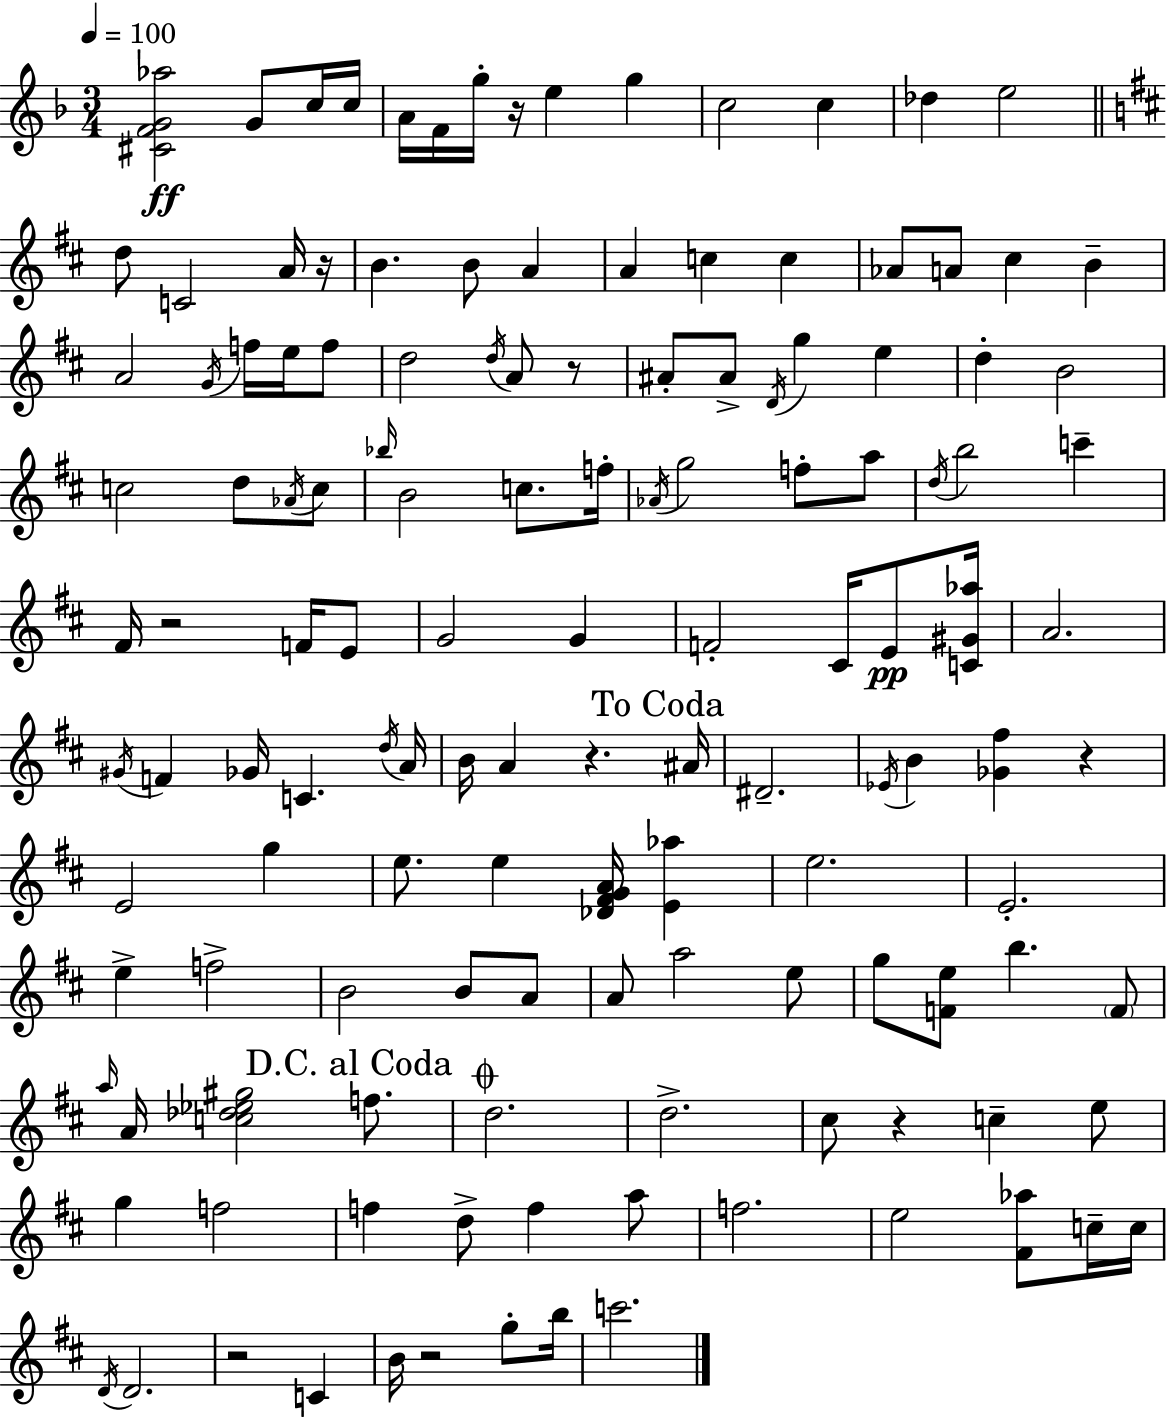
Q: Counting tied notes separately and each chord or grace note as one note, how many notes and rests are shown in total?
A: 135